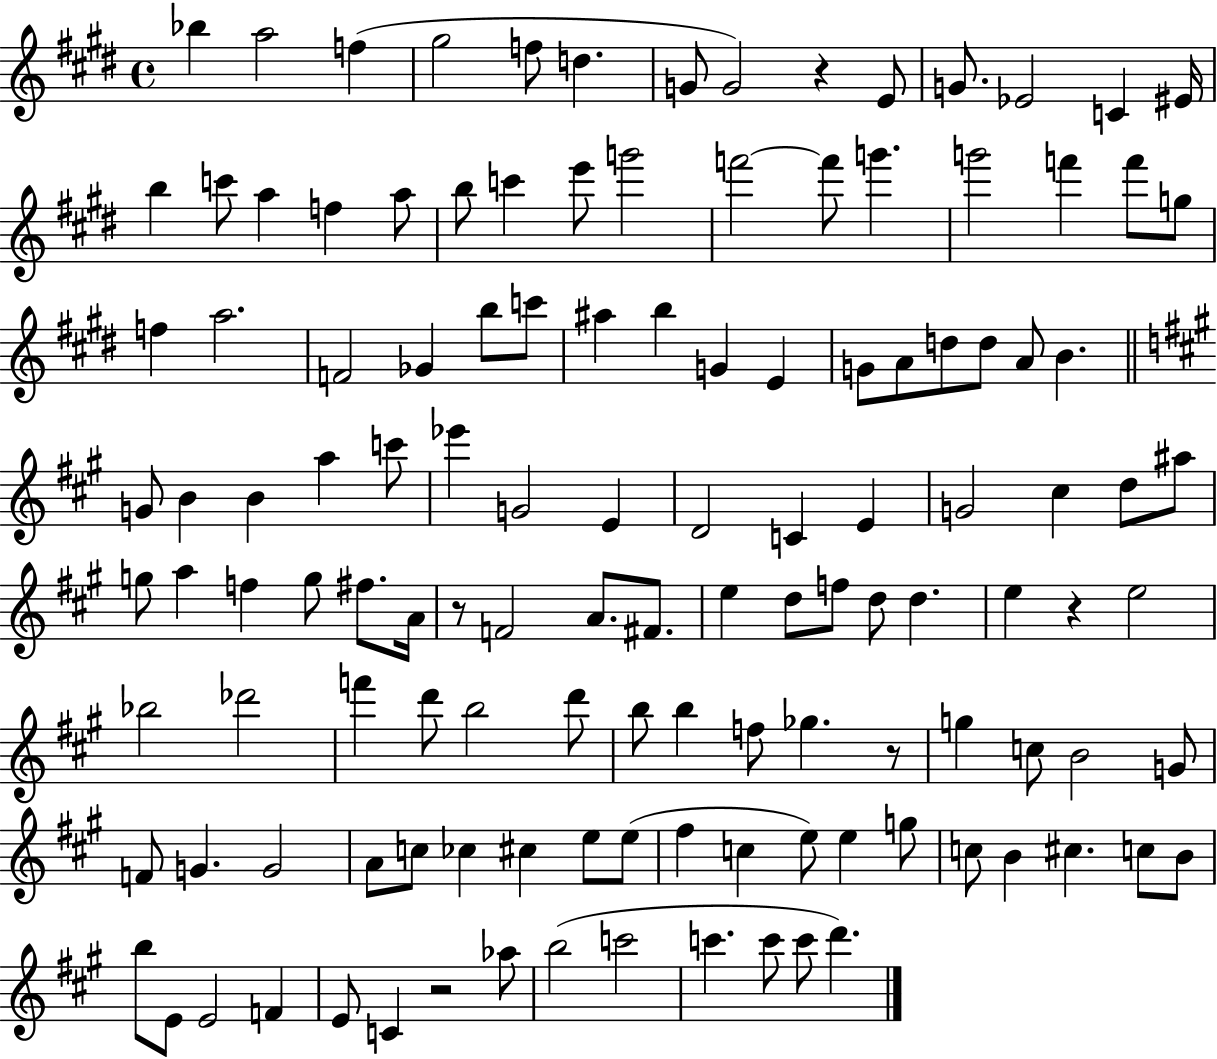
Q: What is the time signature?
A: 4/4